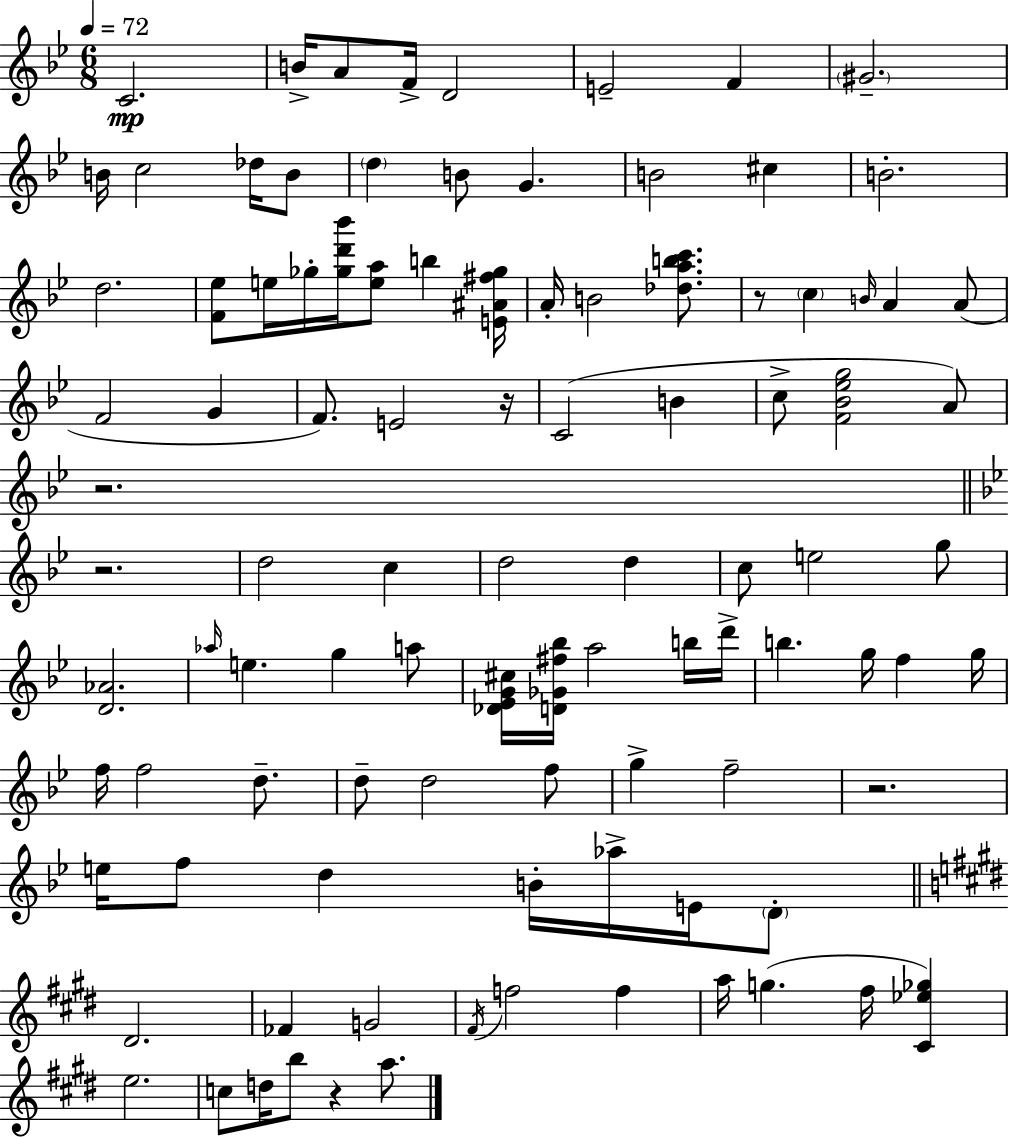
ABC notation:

X:1
T:
M:6/8
L:1/8
Q:1/4=72
K:Bb
!mp!C6 | !accent!=B/2 A !accent!F/2 D4 | !tenuto!=E4 F2 | !tenuto!^G6 |
=B/2 c4 _d/2 =B | d2 =B G3 | =B4 ^c2 | .=B6 |
d6 | [Fe] =e/2 ._g/2 [_gd'b']/2 [=ea] =b2 [=E^A^f_g]/2 | .A/2 =B4 [_da=bc']3/2 | z c2 {=B/2} A2 (A |
F4 G2 | F3/2) =E4 z/2 | (C4 =B2 | !accent!c [FBeg]4 A) |
z6 ||
K:Gm
z6 | d4 c2 | d4 d2 | c =e4 g |
[D_A]6 | {_a/2} =e3 g2 =a | [_DEG^c]/2 [=D_G^fb]/2 a4 =b/2 !accent!=d'/2 | =b3 g/2 f2 g/2 |
f/2 f4 !tenuto!d3/2 | !tenuto!d d4 f | !accent!g2 !tenuto!f4 | z6 |
=e/2 f d2 .=B/2 !accent!_a/2 =E/2 .D ||
K:E
D6 | _F2 =G4 | {/F/2} =f4 =f2 | a/2 (=g3 f/2 [C_e_g]2) |
e6 | =c =d/2 b z2 a3/2 |]